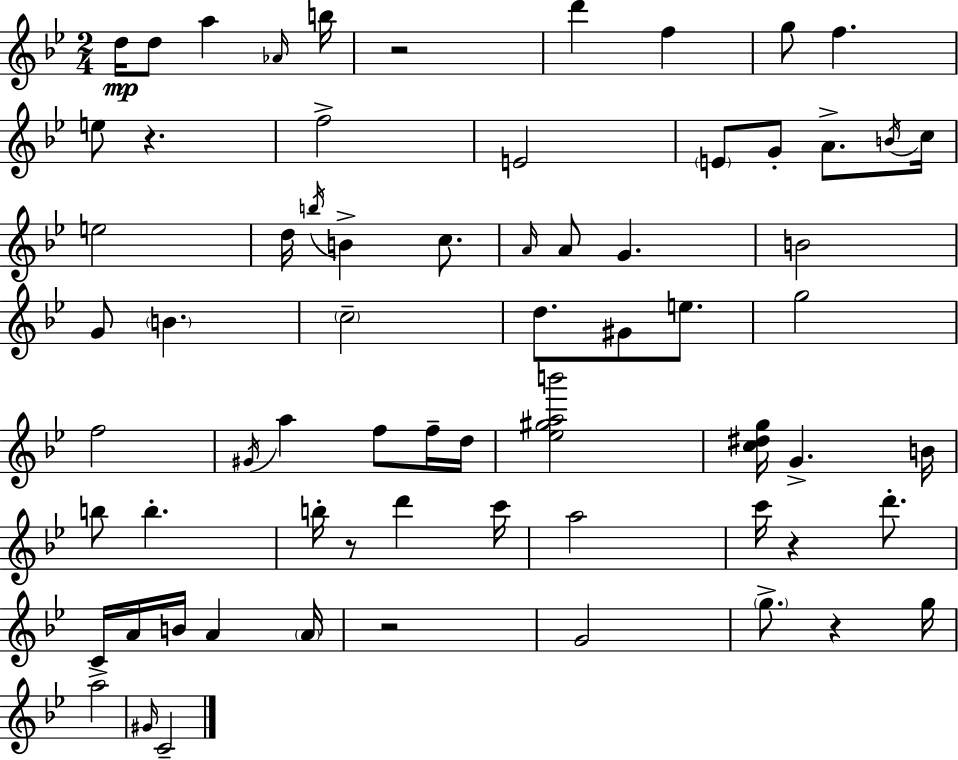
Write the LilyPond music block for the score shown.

{
  \clef treble
  \numericTimeSignature
  \time 2/4
  \key g \minor
  d''16\mp d''8 a''4 \grace { aes'16 } b''16 | r2 | d'''4 f''4 | g''8 f''4. | \break e''8 r4. | f''2-> | e'2 | \parenthesize e'8 g'8-. a'8.-> \acciaccatura { b'16 } c''16 | \break e''2 | d''16 \acciaccatura { b''16 } b'4-> c''8. | \grace { a'16 } a'8 g'4. | b'2 | \break g'8 \parenthesize b'4. | \parenthesize c''2-- | d''8. gis'8 e''8. | g''2 | \break f''2 | \acciaccatura { gis'16 } a''4 f''8 f''16-- d''16 | <ees'' gis'' a'' b'''>2 | <c'' dis'' g''>16 g'4.-> b'16 | \break b''8 b''4.-. | b''16-. r8 d'''4 c'''16 | a''2 | c'''16 r4 d'''8.-. | \break c'16 a'16 b'16 a'4 \parenthesize a'16 | r2 | g'2 | \parenthesize g''8.-> r4 g''16 | \break a''2-> | \grace { gis'16 } c'2-- | \bar "|."
}